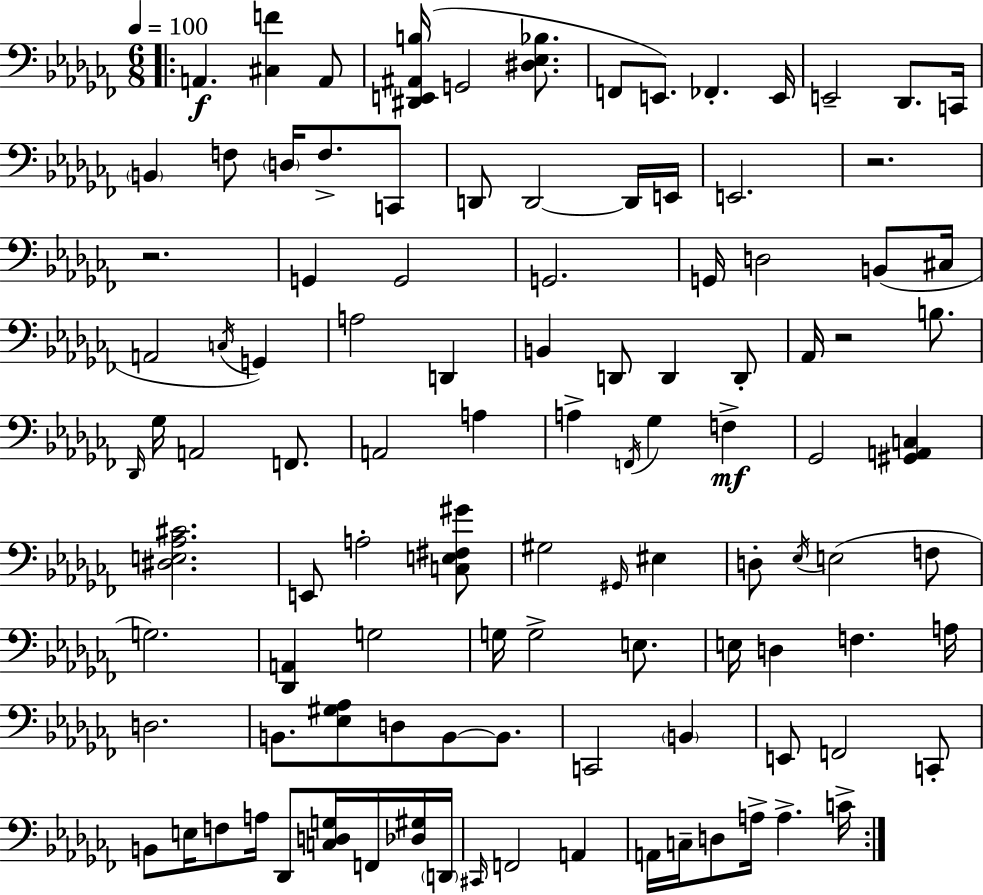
A2/q. [C#3,F4]/q A2/e [D#2,E2,A#2,B3]/s G2/h [D#3,Eb3,Bb3]/e. F2/e E2/e. Fb2/q. E2/s E2/h Db2/e. C2/s B2/q F3/e D3/s F3/e. C2/e D2/e D2/h D2/s E2/s E2/h. R/h. R/h. G2/q G2/h G2/h. G2/s D3/h B2/e C#3/s A2/h {C3/s} G2/q A3/h D2/q B2/q D2/e D2/q D2/e Ab2/s R/h B3/e. {Db2/s} Gb3/s A2/h F2/e. A2/h A3/q A3/q {F2/s} Gb3/q F3/q Gb2/h [G#2,A2,C3]/q [D#3,E3,Ab3,C#4]/h. E2/e A3/h [C3,E3,F#3,G#4]/e G#3/h {G#2/s} E#3/q D3/e {Eb3/s} E3/h F3/e G3/h. [Db2,A2]/q G3/h G3/s G3/h E3/e. E3/s D3/q F3/q. A3/s D3/h. B2/e. [Eb3,G#3,Ab3]/e D3/e B2/e B2/e. C2/h B2/q E2/e F2/h C2/e B2/e E3/s F3/e A3/s Db2/e [C3,D3,G3]/s F2/s [Db3,G#3]/s D2/s {C#2/s} F2/h A2/q A2/s C3/s D3/e A3/s A3/q. C4/s